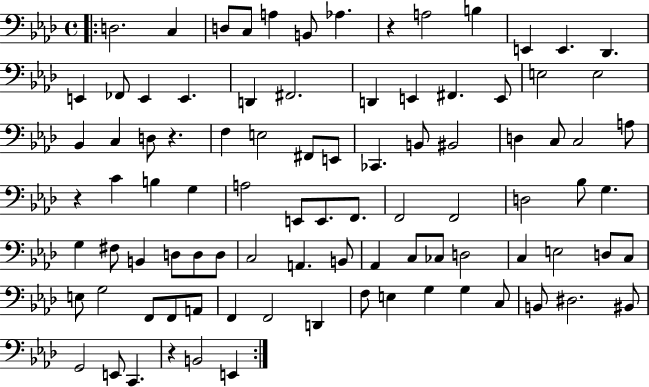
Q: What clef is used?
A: bass